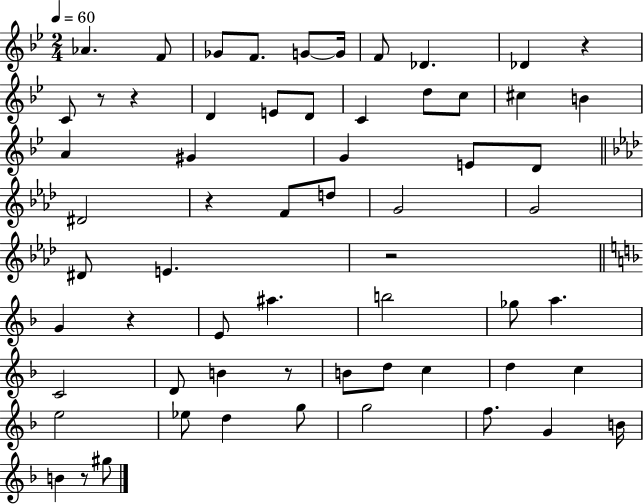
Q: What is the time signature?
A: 2/4